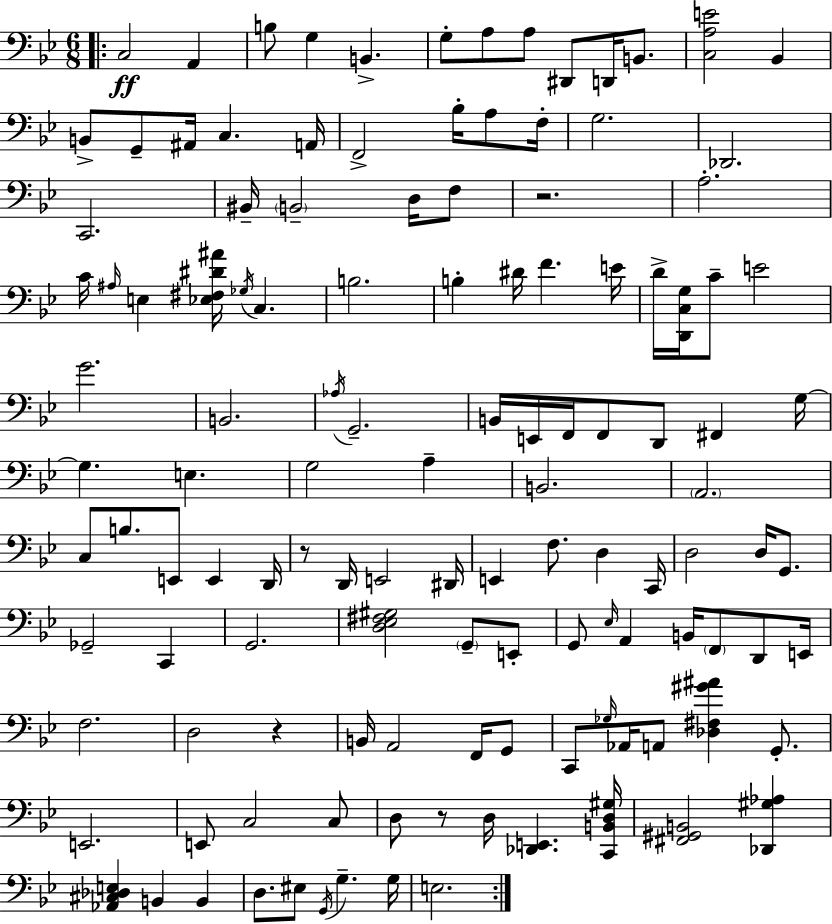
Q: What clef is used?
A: bass